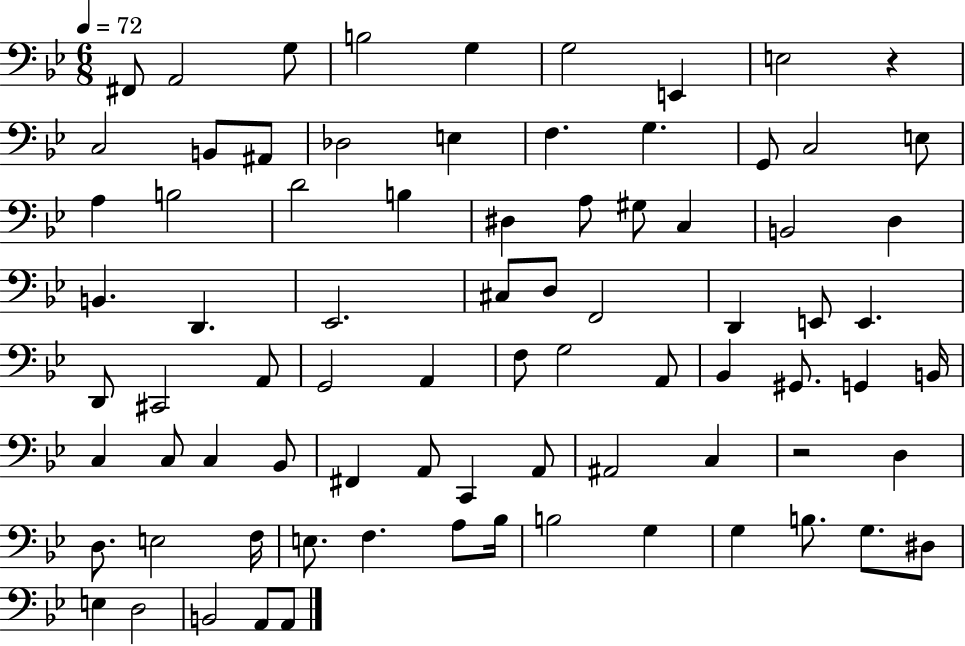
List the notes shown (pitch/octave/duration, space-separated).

F#2/e A2/h G3/e B3/h G3/q G3/h E2/q E3/h R/q C3/h B2/e A#2/e Db3/h E3/q F3/q. G3/q. G2/e C3/h E3/e A3/q B3/h D4/h B3/q D#3/q A3/e G#3/e C3/q B2/h D3/q B2/q. D2/q. Eb2/h. C#3/e D3/e F2/h D2/q E2/e E2/q. D2/e C#2/h A2/e G2/h A2/q F3/e G3/h A2/e Bb2/q G#2/e. G2/q B2/s C3/q C3/e C3/q Bb2/e F#2/q A2/e C2/q A2/e A#2/h C3/q R/h D3/q D3/e. E3/h F3/s E3/e. F3/q. A3/e Bb3/s B3/h G3/q G3/q B3/e. G3/e. D#3/e E3/q D3/h B2/h A2/e A2/e